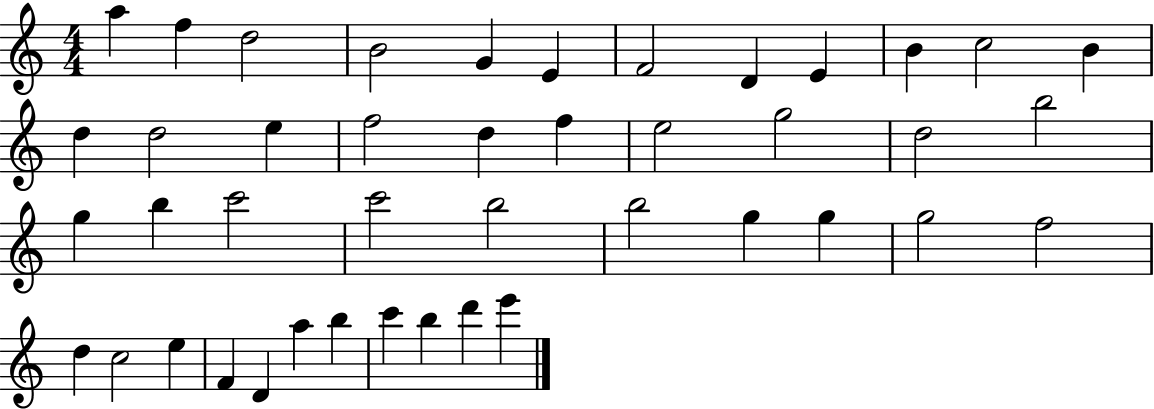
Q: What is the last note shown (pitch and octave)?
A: E6